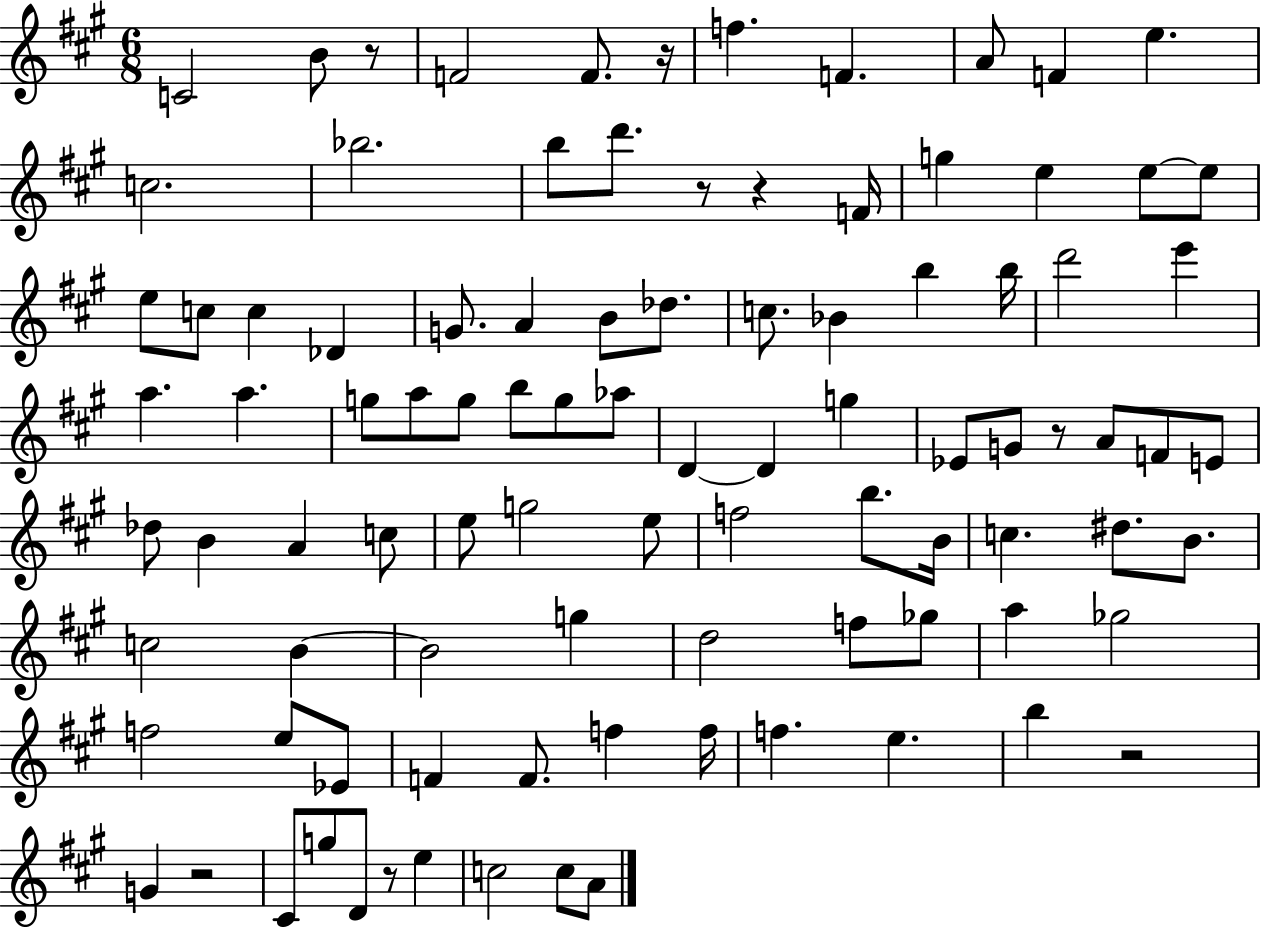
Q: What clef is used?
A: treble